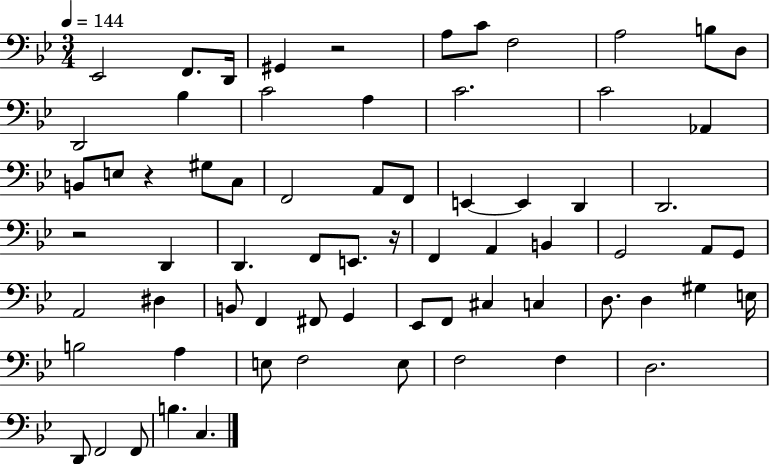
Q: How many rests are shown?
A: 4